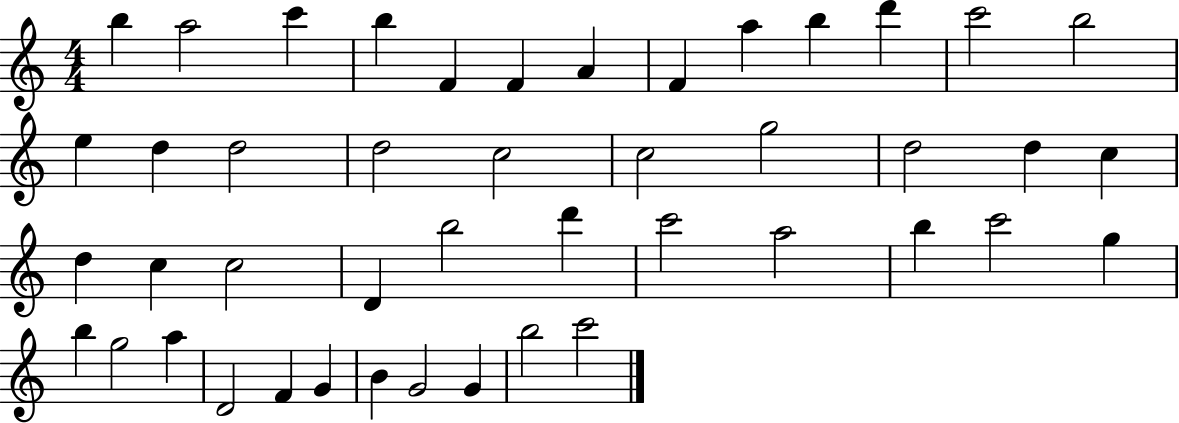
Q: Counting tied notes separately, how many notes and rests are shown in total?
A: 45